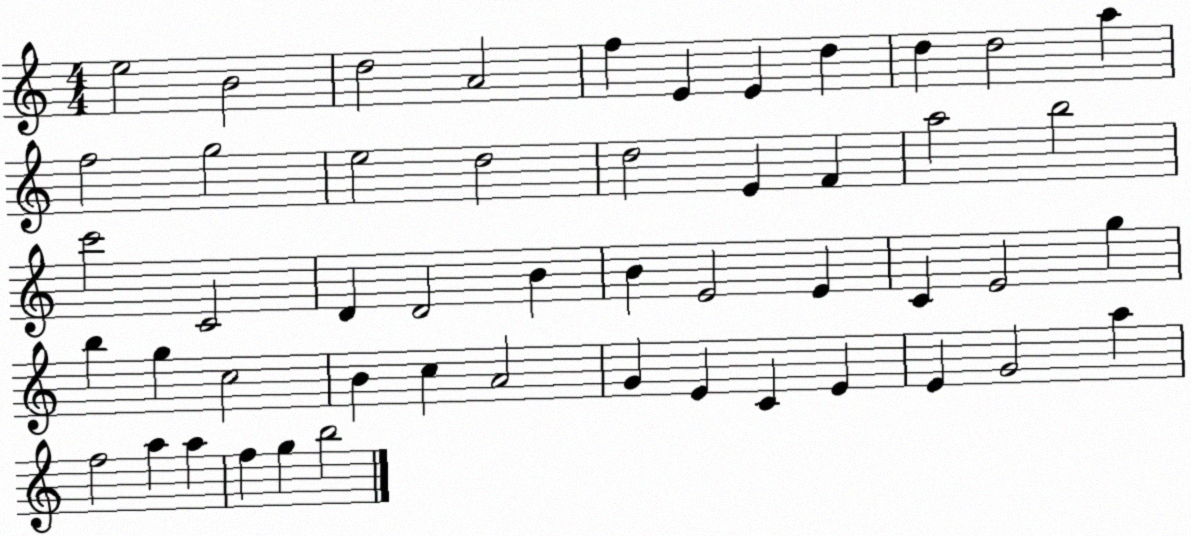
X:1
T:
M:4/4
L:1/8
K:C
e4 B4 | d4 A4 | f2 E2 E2 d2 | d2 d4 a2 |
f4 g4 | e4 d4 | d4 E2 F2 | a4 b4 |
c'4 C4 | D2 D4 B2 | B2 E4 E2 | C2 E4 g2 |
b2 g2 c4 | B2 c2 A4 | G2 E2 C2 E2 | E2 G4 a2 |
f4 a2 a2 | f2 g2 b4 |]